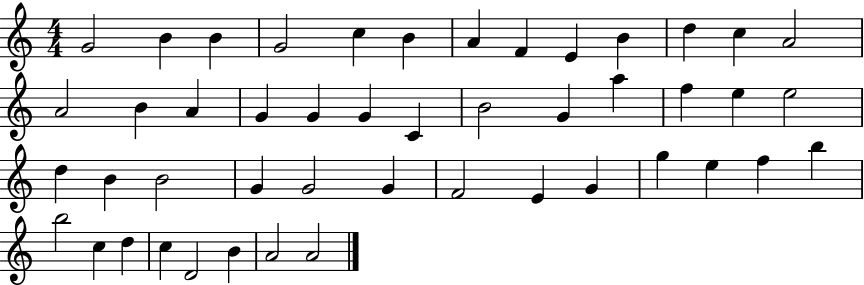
{
  \clef treble
  \numericTimeSignature
  \time 4/4
  \key c \major
  g'2 b'4 b'4 | g'2 c''4 b'4 | a'4 f'4 e'4 b'4 | d''4 c''4 a'2 | \break a'2 b'4 a'4 | g'4 g'4 g'4 c'4 | b'2 g'4 a''4 | f''4 e''4 e''2 | \break d''4 b'4 b'2 | g'4 g'2 g'4 | f'2 e'4 g'4 | g''4 e''4 f''4 b''4 | \break b''2 c''4 d''4 | c''4 d'2 b'4 | a'2 a'2 | \bar "|."
}